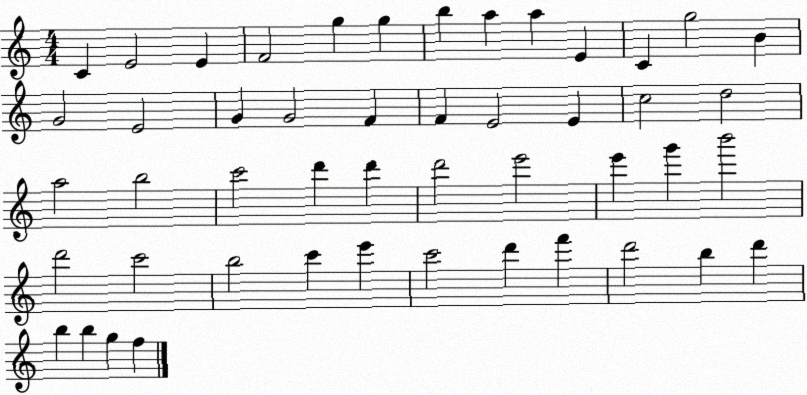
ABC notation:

X:1
T:
M:4/4
L:1/8
K:C
C2 E4 E2 | F4 g2 g2 | b2 a2 a2 E2 | C2 g4 B2 |
G4 E4 | G2 G4 F2 | F2 E4 E2 | c4 d4 |
a4 b4 | c'4 d'2 d'2 | d'4 e'4 | e'2 g'2 b'4 |
d'4 c'4 | b4 c'2 e'2 | c'4 d'2 f'2 | d'4 b2 d'2 |
b2 b2 g2 f2 |]